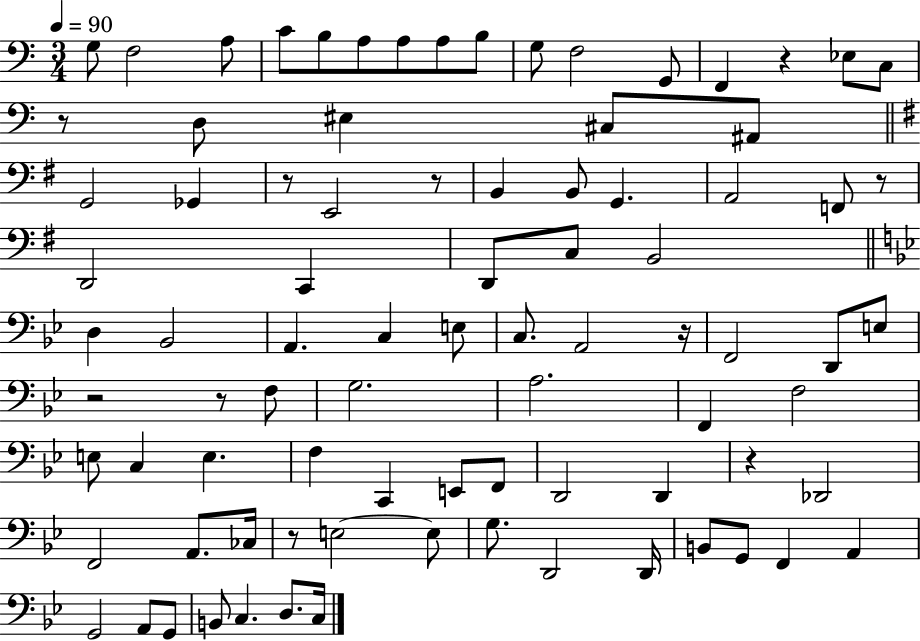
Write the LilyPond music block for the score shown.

{
  \clef bass
  \numericTimeSignature
  \time 3/4
  \key c \major
  \tempo 4 = 90
  g8 f2 a8 | c'8 b8 a8 a8 a8 b8 | g8 f2 g,8 | f,4 r4 ees8 c8 | \break r8 d8 eis4 cis8 ais,8 | \bar "||" \break \key g \major g,2 ges,4 | r8 e,2 r8 | b,4 b,8 g,4. | a,2 f,8 r8 | \break d,2 c,4 | d,8 c8 b,2 | \bar "||" \break \key bes \major d4 bes,2 | a,4. c4 e8 | c8. a,2 r16 | f,2 d,8 e8 | \break r2 r8 f8 | g2. | a2. | f,4 f2 | \break e8 c4 e4. | f4 c,4 e,8 f,8 | d,2 d,4 | r4 des,2 | \break f,2 a,8. ces16 | r8 e2~ e8 | g8. d,2 d,16 | b,8 g,8 f,4 a,4 | \break g,2 a,8 g,8 | b,8 c4. d8. c16 | \bar "|."
}